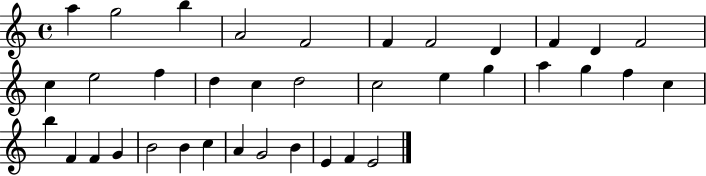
{
  \clef treble
  \time 4/4
  \defaultTimeSignature
  \key c \major
  a''4 g''2 b''4 | a'2 f'2 | f'4 f'2 d'4 | f'4 d'4 f'2 | \break c''4 e''2 f''4 | d''4 c''4 d''2 | c''2 e''4 g''4 | a''4 g''4 f''4 c''4 | \break b''4 f'4 f'4 g'4 | b'2 b'4 c''4 | a'4 g'2 b'4 | e'4 f'4 e'2 | \break \bar "|."
}